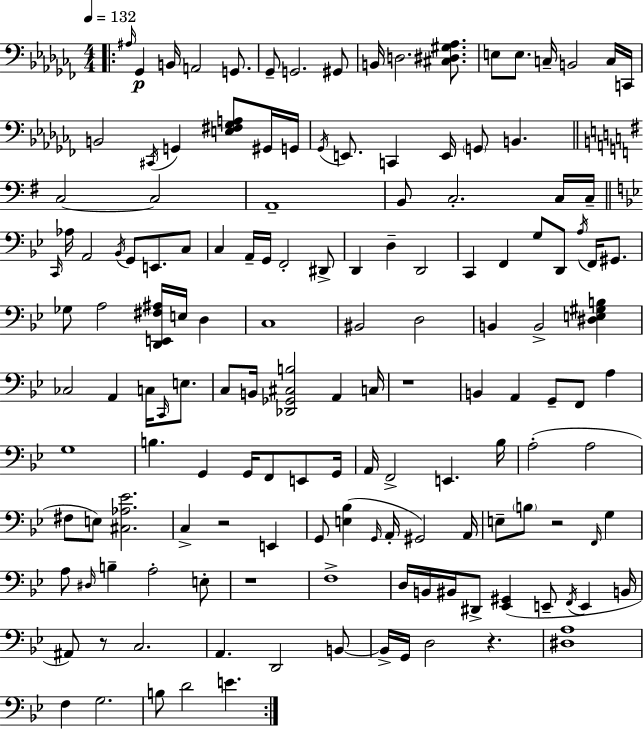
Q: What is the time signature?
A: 4/4